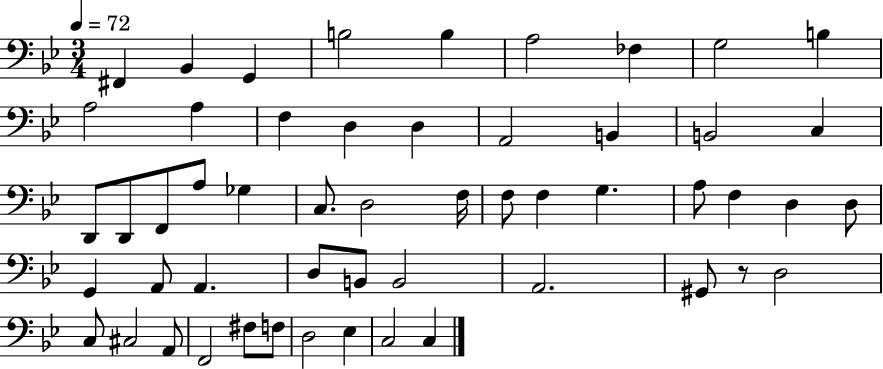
F#2/q Bb2/q G2/q B3/h B3/q A3/h Fb3/q G3/h B3/q A3/h A3/q F3/q D3/q D3/q A2/h B2/q B2/h C3/q D2/e D2/e F2/e A3/e Gb3/q C3/e. D3/h F3/s F3/e F3/q G3/q. A3/e F3/q D3/q D3/e G2/q A2/e A2/q. D3/e B2/e B2/h A2/h. G#2/e R/e D3/h C3/e C#3/h A2/e F2/h F#3/e F3/e D3/h Eb3/q C3/h C3/q